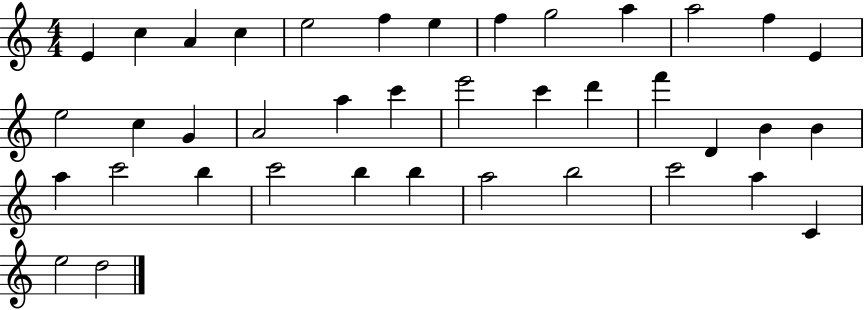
X:1
T:
M:4/4
L:1/8
K:C
E2 c2 A2 c2 | e4 f2 e2 | f2 g4 a2 | a4 f2 E2 |
e4 c2 G2 | A4 a2 c'2 | e'4 c'2 d'2 | f'2 D2 B2 B2 |
a2 c'4 b2 | c'4 b2 b2 | a4 b4 | c'4 a2 C2 |
e4 d4 |]